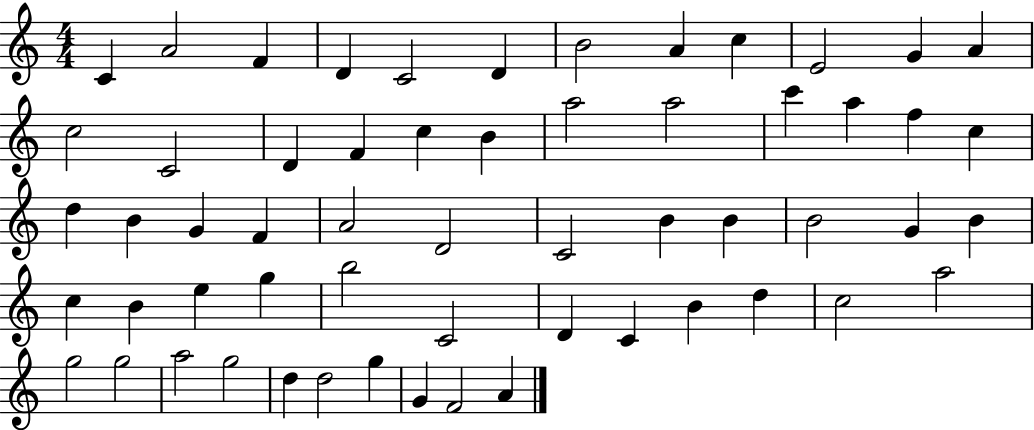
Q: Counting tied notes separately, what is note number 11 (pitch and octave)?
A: G4